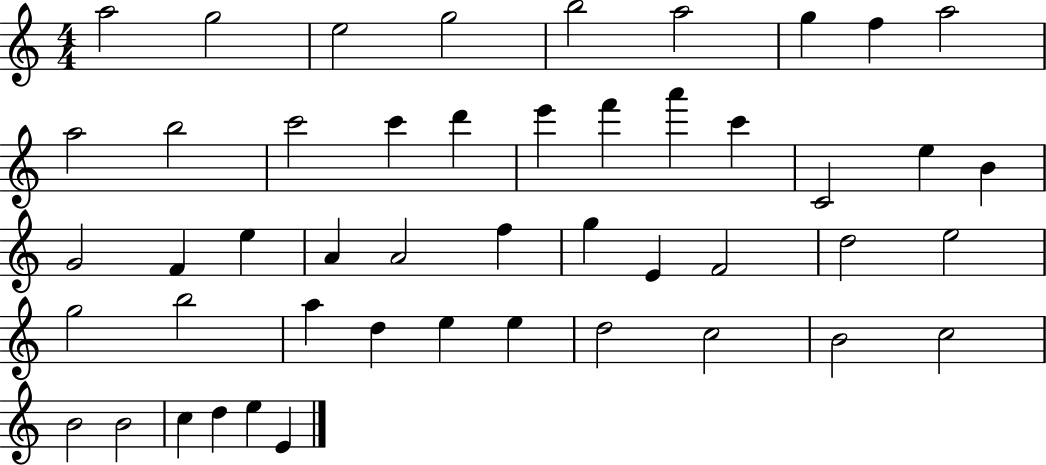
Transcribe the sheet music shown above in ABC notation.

X:1
T:
M:4/4
L:1/8
K:C
a4 g4 | e4 g4 | b4 a4 | g2 f2 a4 |
a4 b4 | c'4 c'2 d'2 | e'2 f'2 a'2 c'2 | C4 e2 B2 |
G4 F2 e2 | A2 A4 f2 | g2 E2 F4 | d4 e4 |
g4 b4 | a2 d2 e2 e2 | d4 c4 | B4 c4 |
B4 B4 | c2 d2 e2 E2 |]